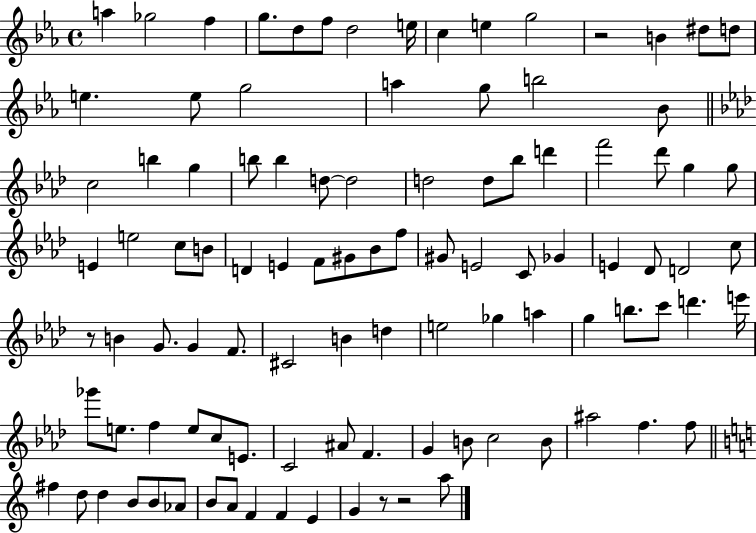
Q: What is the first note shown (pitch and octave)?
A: A5